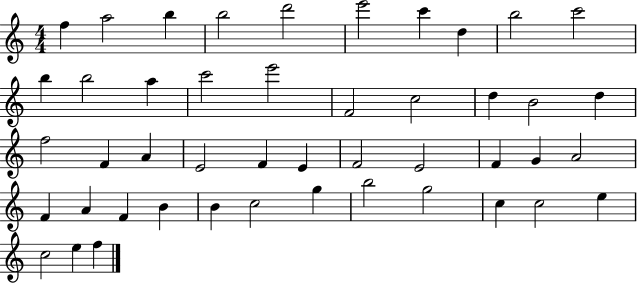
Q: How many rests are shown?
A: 0